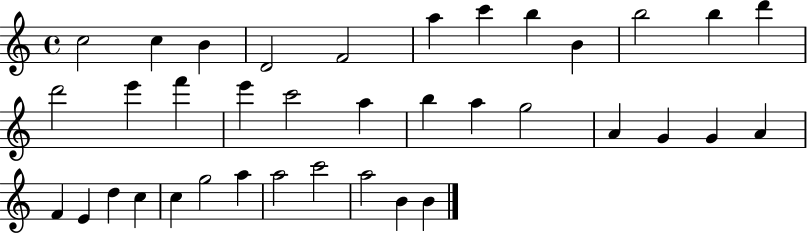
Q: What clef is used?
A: treble